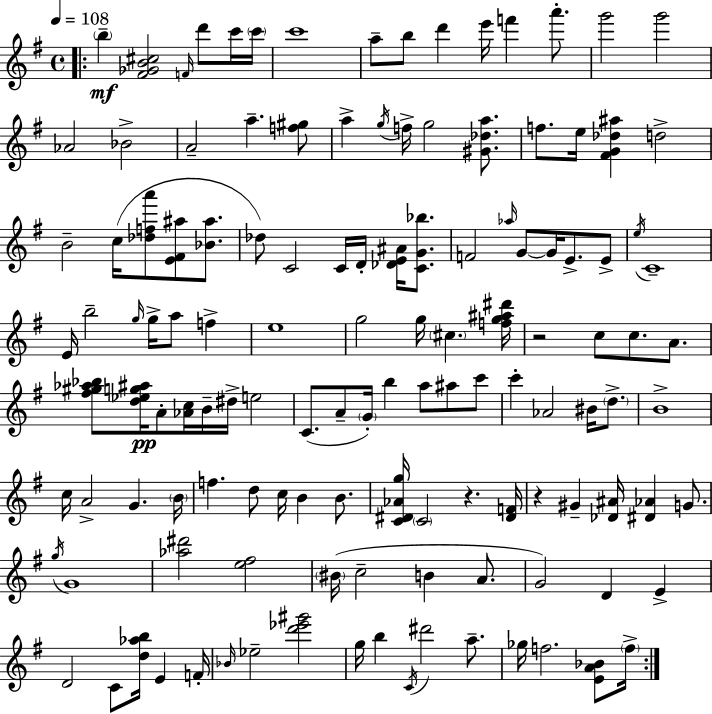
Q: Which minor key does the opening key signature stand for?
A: E minor